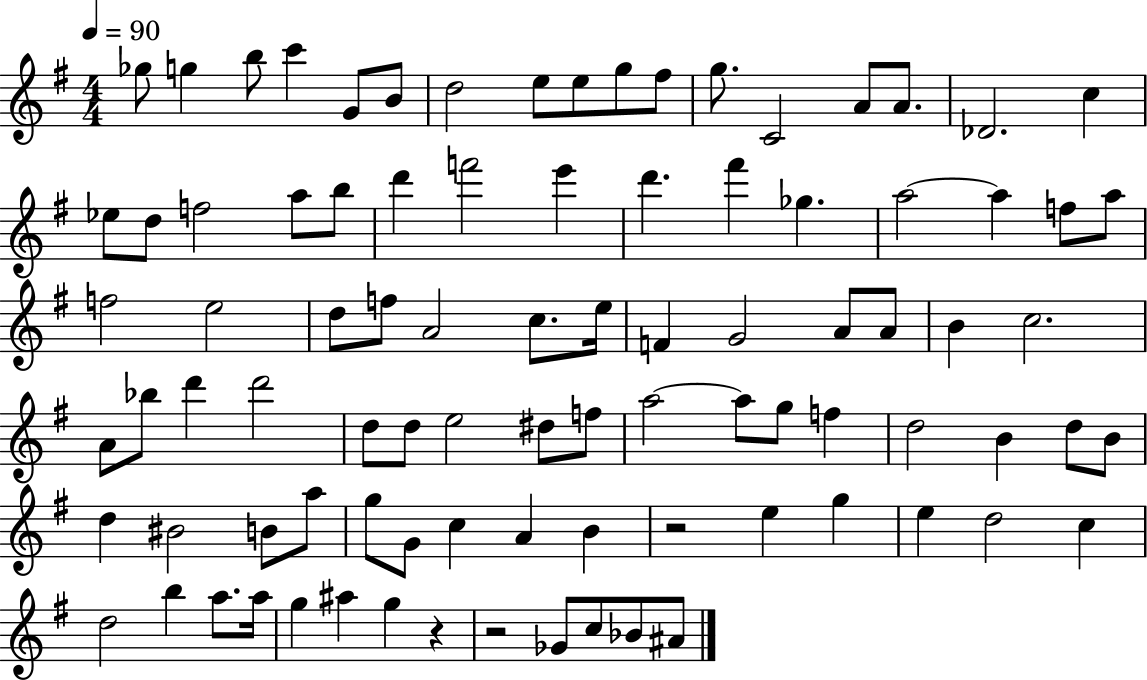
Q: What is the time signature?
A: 4/4